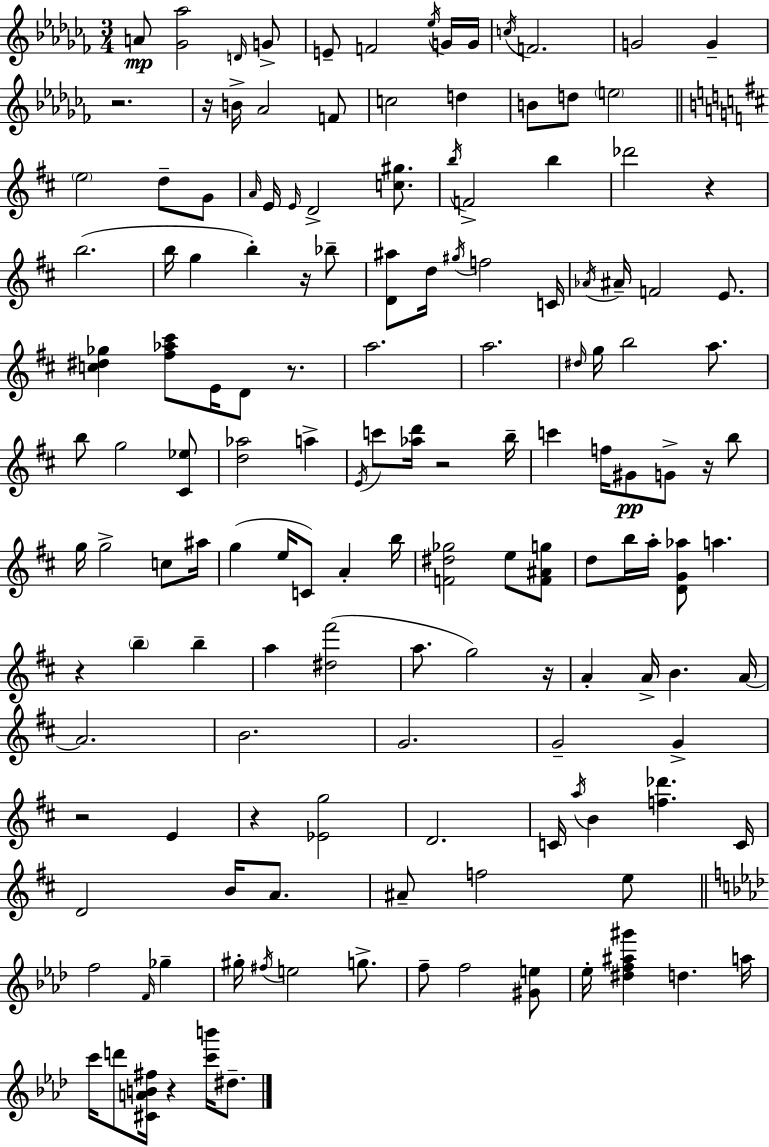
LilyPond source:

{
  \clef treble
  \numericTimeSignature
  \time 3/4
  \key aes \minor
  a'8\mp <ges' aes''>2 \grace { d'16 } g'8-> | e'8-- f'2 \acciaccatura { ees''16 } g'16 g'16 | \acciaccatura { c''16 } f'2. | g'2 g'4-- | \break r2. | r16 b'16-> aes'2 f'8 | c''2 d''4 | b'8 d''8 \parenthesize e''2 | \break \bar "||" \break \key b \minor \parenthesize e''2 d''8-- g'8 | \grace { a'16 } e'16 \grace { e'16 } d'2-> <c'' gis''>8. | \acciaccatura { b''16 } f'2-> b''4 | des'''2 r4 | \break b''2.( | b''16 g''4 b''4-.) r16 bes''8-- | <d' ais''>8 d''16 \acciaccatura { gis''16 } f''2 c'16 | \acciaccatura { aes'16 } ais'16-- f'2 e'8. | \break <c'' dis'' ges''>4 <fis'' aes'' cis'''>8 e'16 d'8 r8. | a''2. | a''2. | \grace { dis''16 } g''16 b''2 a''8. | \break b''8 g''2 <cis' ees''>8 | <d'' aes''>2 a''4-> | \acciaccatura { e'16 } c'''8 <aes'' d'''>16 r2 b''16-- | c'''4 f''16 gis'8\pp g'8-> r16 b''8 | \break g''16 g''2-> c''8 ais''16 | g''4( e''16 c'8) a'4-. b''16 | <f' dis'' ges''>2 e''8 <f' ais' g''>8 | d''8 b''16 a''16-. <d' g' aes''>8 a''4. | \break r4 \parenthesize b''4-- b''4-- | a''4 <dis'' fis'''>2( | a''8. g''2) r16 | a'4-. a'16-> b'4. a'16~ | \break a'2. | b'2. | g'2. | g'2-- g'4-> | \break r2 e'4 | r4 <ees' g''>2 | d'2. | c'16 \acciaccatura { a''16 } b'4 <f'' des'''>4. c'16 | \break d'2 b'16 a'8. | ais'8-- f''2 e''8 | \bar "||" \break \key aes \major f''2 \grace { f'16 } ges''4-- | gis''16-. \acciaccatura { fis''16 } e''2 g''8.-> | f''8-- f''2 <gis' e''>8 | ees''16-. <dis'' f'' ais'' gis'''>4 d''4. a''16 | \break c'''16 d'''8 <cis' a' b' fis''>16 r4 <c''' b'''>16 dis''8.-- | \bar "|."
}